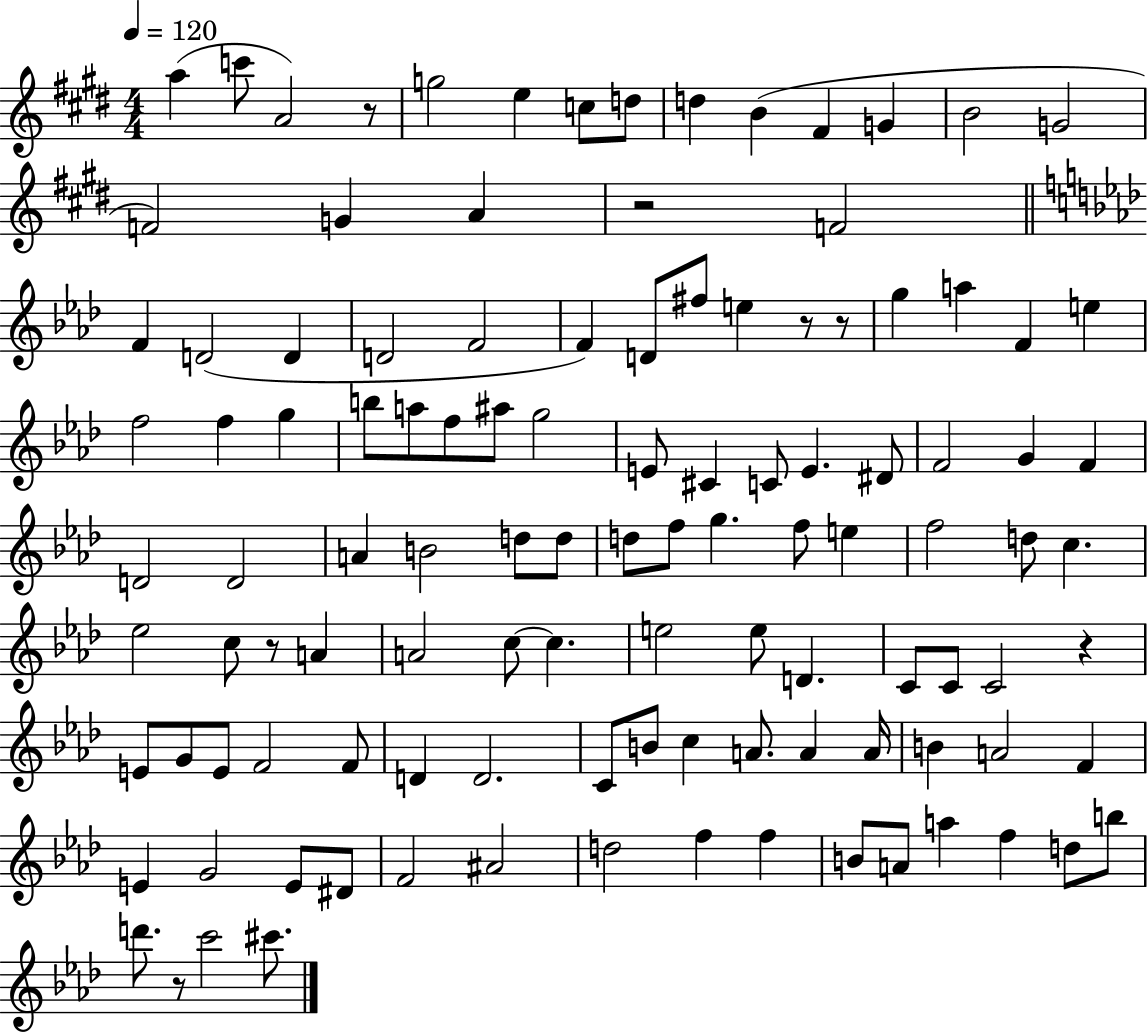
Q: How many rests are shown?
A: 7